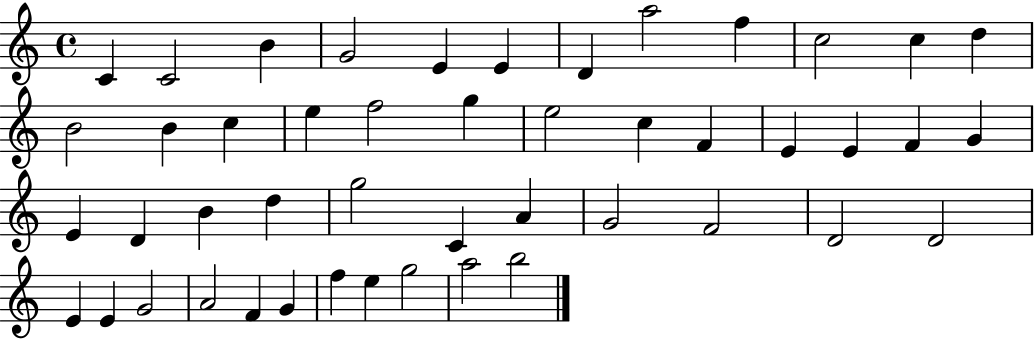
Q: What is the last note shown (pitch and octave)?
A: B5